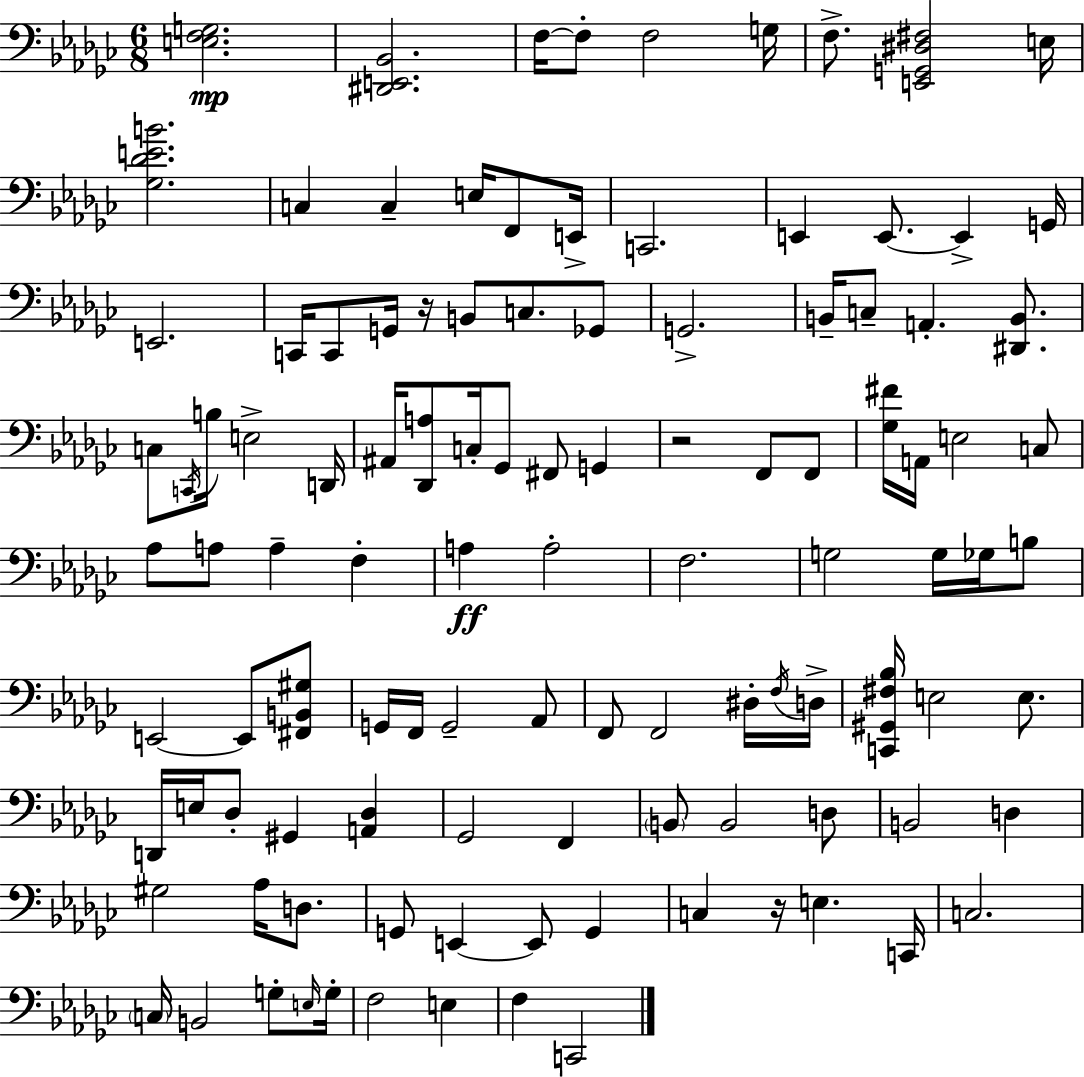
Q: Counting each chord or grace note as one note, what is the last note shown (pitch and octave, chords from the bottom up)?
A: C2